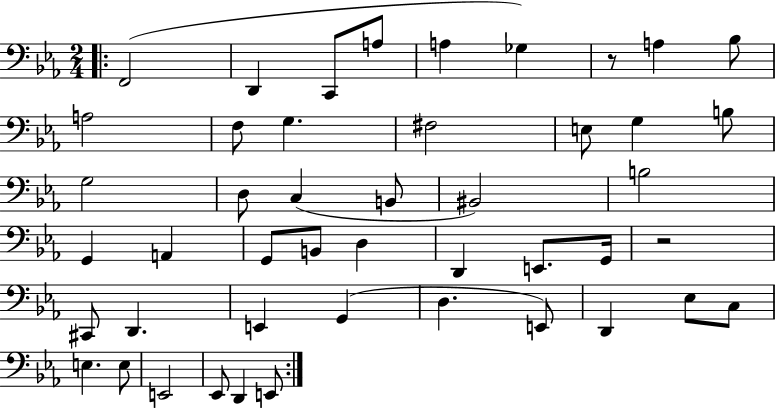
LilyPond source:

{
  \clef bass
  \numericTimeSignature
  \time 2/4
  \key ees \major
  \repeat volta 2 { \bar ".|:" f,2( | d,4 c,8 a8 | a4 ges4) | r8 a4 bes8 | \break a2 | f8 g4. | fis2 | e8 g4 b8 | \break g2 | d8 c4( b,8 | bis,2) | b2 | \break g,4 a,4 | g,8 b,8 d4 | d,4 e,8. g,16 | r2 | \break cis,8 d,4. | e,4 g,4( | d4. e,8) | d,4 ees8 c8 | \break e4. e8 | e,2 | ees,8 d,4 e,8 | }
}